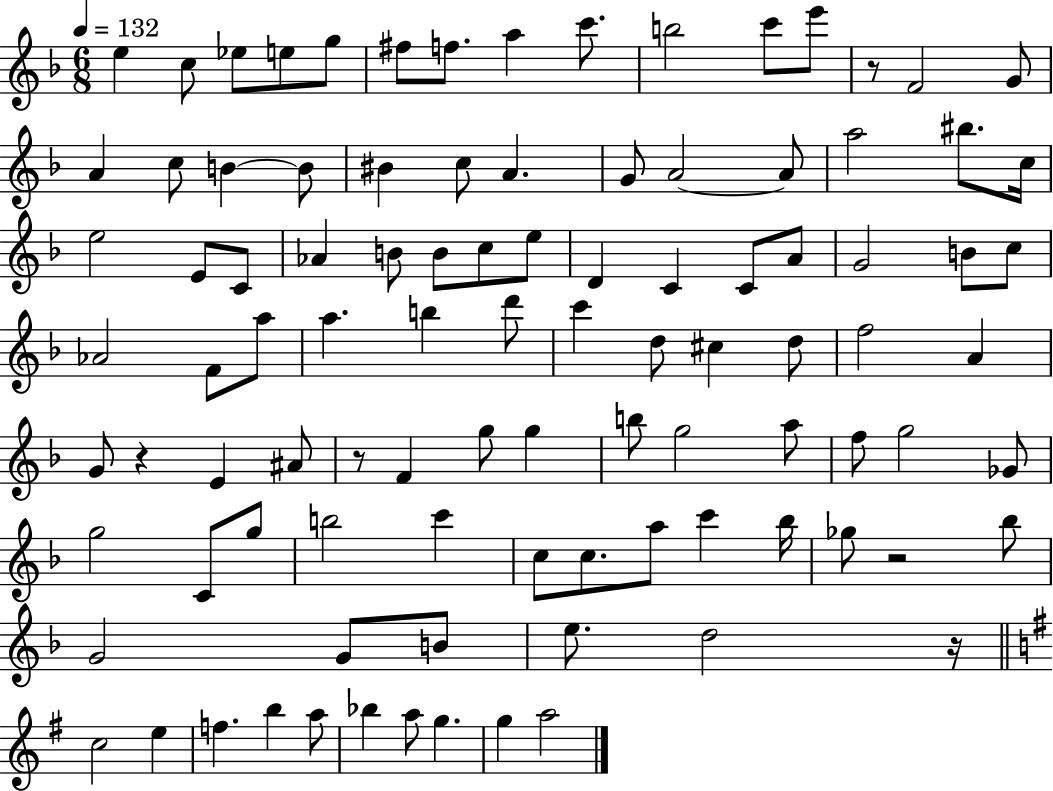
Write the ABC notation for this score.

X:1
T:
M:6/8
L:1/8
Q:1/4=132
K:F
e2 c _e =e g | ^f =f3/2 a2 c'3/2 | =b4 c' e' | z F4 G |
A2 c =B2- =B | ^B2 c A3 | G A4- A | a4 ^b3/2 c/2 |
e4 E C | _A2 =B =B c e | D2 C2 C A | G4 =B c |
_A4 F =a | a3 =b2 d' | c'2 d ^c2 d | f4 A2 |
G z2 E2 ^A | z F2 g g2 | =b g4 a | f g4 _G |
g4 C g | =b4 c'2 | c c3/2 a c'2 b/2 | _g z4 b |
G4 G =B | e3/2 d4 z/2 ||
K:G
c4 e2 | =f3 b2 a | _b2 a g3 | g2 a4 |]